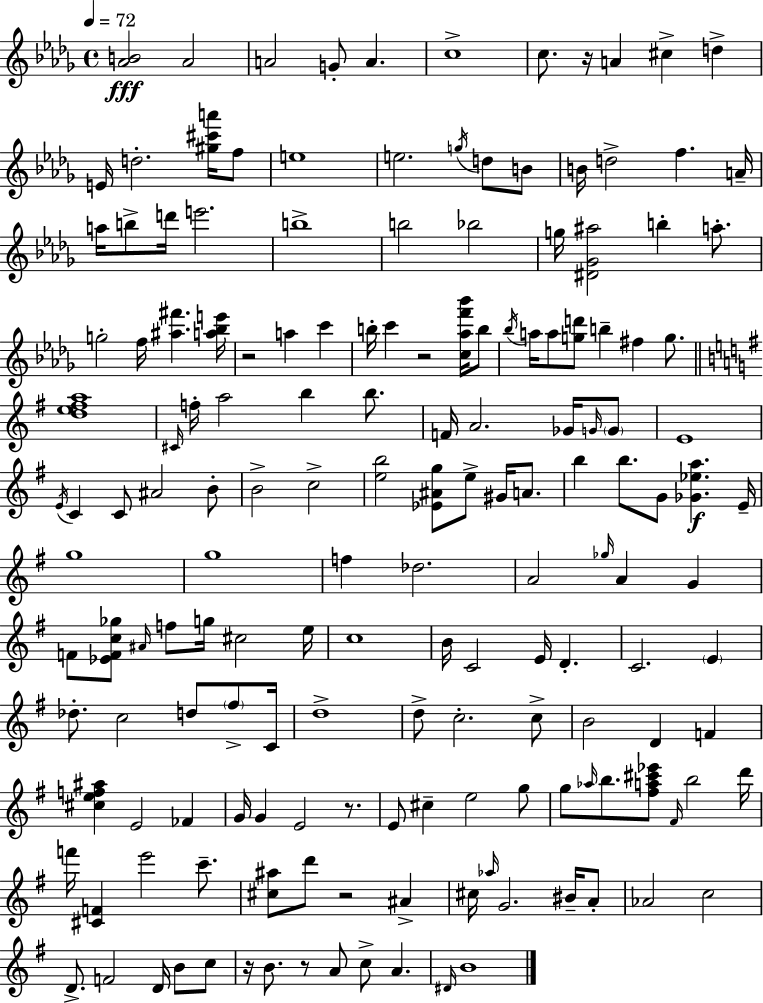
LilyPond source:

{
  \clef treble
  \time 4/4
  \defaultTimeSignature
  \key bes \minor
  \tempo 4 = 72
  <aes' b'>2\fff aes'2 | a'2 g'8-. a'4. | c''1-> | c''8. r16 a'4 cis''4-> d''4-> | \break e'16 d''2.-. <gis'' cis''' a'''>16 f''8 | e''1 | e''2. \acciaccatura { g''16 } d''8 b'8 | b'16 d''2-> f''4. a'16-- | \break a''16 b''8-> d'''16 e'''2. | b''1-> | b''2 bes''2 | g''16 <dis' ges' ais''>2 b''4-. a''8.-. | \break g''2-. f''16 <ais'' fis'''>4. <a'' bes'' e'''>16 | r2 a''4 c'''4 | b''16-. c'''4 r2 <c'' aes'' f''' bes'''>16 b''8 | \acciaccatura { bes''16 } a''16 a''8 <g'' d'''>8 b''4-- fis''4 g''8. | \break \bar "||" \break \key g \major <d'' e'' fis'' a''>1 | \grace { cis'16 } f''16-. a''2 b''4 b''8. | f'16 a'2. ges'16 \grace { g'16 } \parenthesize g'8 | e'1 | \break \acciaccatura { e'16 } c'4 c'8 ais'2 b'8-. | b'2-> c''2-> | <e'' b''>2 <ees' ais' g''>8 e''8-> gis'16 a'8. | b''4 b''8. g'8 <ges' ees'' a''>4.\f e'16-- | \break g''1 | g''1 | f''4 des''2. | a'2 \grace { ges''16 } a'4 g'4 | \break f'8 <ees' f' c'' ges''>8 \grace { ais'16 } f''8 g''16 cis''2 e''16 | c''1 | b'16 c'2 e'16 d'4.-. | c'2. \parenthesize e'4 | \break des''8.-. c''2 d''8 \parenthesize fis''8-> c'16 | d''1-> | d''8-> c''2.-. c''8-> | b'2 d'4 f'4 | \break <cis'' e'' f'' ais''>4 e'2 fes'4 | g'16 g'4 e'2 r8. | e'8 cis''4-- e''2 g''8 | g''8 \grace { aes''16 } b''8. <fis'' a'' cis''' ees'''>8 \grace { fis'16 } b''2 d'''16 | \break f'''16 <cis' f'>4 e'''2 c'''8.-- | <cis'' ais''>8 d'''8 r2 ais'4-> | cis''16 \grace { aes''16 } g'2. bis'16-- a'8-. | aes'2 c''2 | \break d'8.-> f'2 d'16 b'8 c''8 | r16 b'8. r8 a'8 c''8-> a'4. | \grace { dis'16 } b'1 | \bar "|."
}